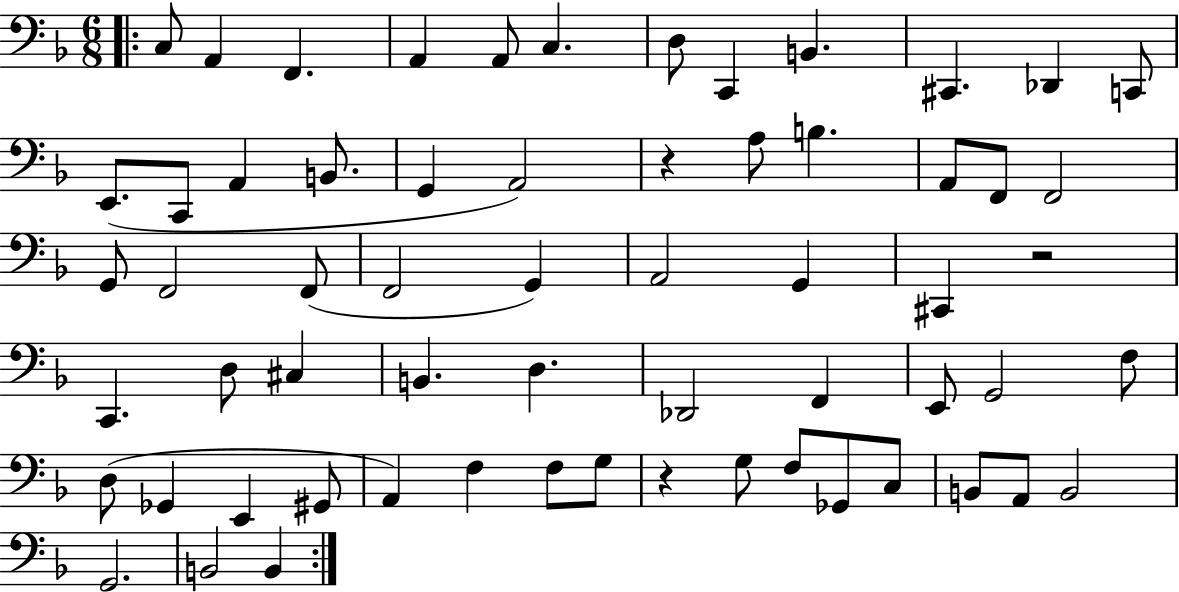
C3/e A2/q F2/q. A2/q A2/e C3/q. D3/e C2/q B2/q. C#2/q. Db2/q C2/e E2/e. C2/e A2/q B2/e. G2/q A2/h R/q A3/e B3/q. A2/e F2/e F2/h G2/e F2/h F2/e F2/h G2/q A2/h G2/q C#2/q R/h C2/q. D3/e C#3/q B2/q. D3/q. Db2/h F2/q E2/e G2/h F3/e D3/e Gb2/q E2/q G#2/e A2/q F3/q F3/e G3/e R/q G3/e F3/e Gb2/e C3/e B2/e A2/e B2/h G2/h. B2/h B2/q